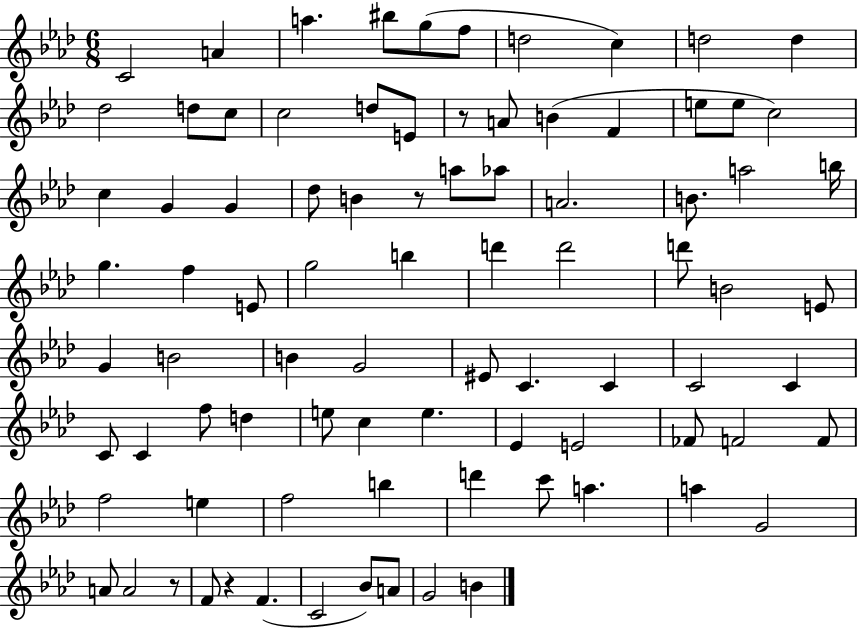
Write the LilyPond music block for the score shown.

{
  \clef treble
  \numericTimeSignature
  \time 6/8
  \key aes \major
  c'2 a'4 | a''4. bis''8 g''8( f''8 | d''2 c''4) | d''2 d''4 | \break des''2 d''8 c''8 | c''2 d''8 e'8 | r8 a'8 b'4( f'4 | e''8 e''8 c''2) | \break c''4 g'4 g'4 | des''8 b'4 r8 a''8 aes''8 | a'2. | b'8. a''2 b''16 | \break g''4. f''4 e'8 | g''2 b''4 | d'''4 d'''2 | d'''8 b'2 e'8 | \break g'4 b'2 | b'4 g'2 | eis'8 c'4. c'4 | c'2 c'4 | \break c'8 c'4 f''8 d''4 | e''8 c''4 e''4. | ees'4 e'2 | fes'8 f'2 f'8 | \break f''2 e''4 | f''2 b''4 | d'''4 c'''8 a''4. | a''4 g'2 | \break a'8 a'2 r8 | f'8 r4 f'4.( | c'2 bes'8) a'8 | g'2 b'4 | \break \bar "|."
}